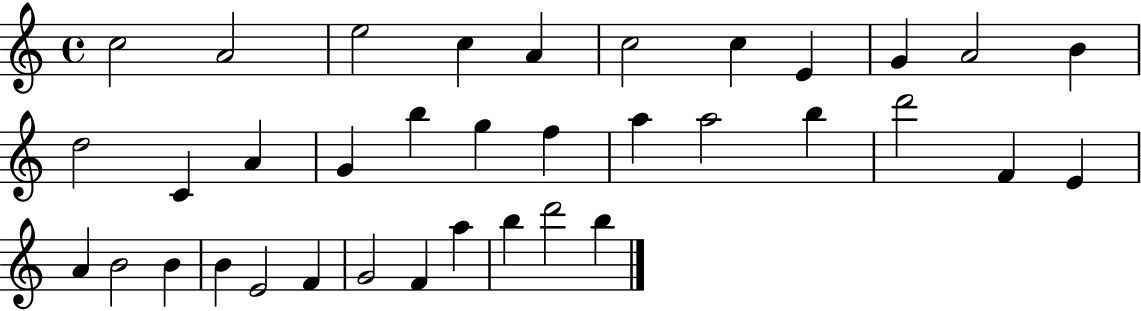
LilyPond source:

{
  \clef treble
  \time 4/4
  \defaultTimeSignature
  \key c \major
  c''2 a'2 | e''2 c''4 a'4 | c''2 c''4 e'4 | g'4 a'2 b'4 | \break d''2 c'4 a'4 | g'4 b''4 g''4 f''4 | a''4 a''2 b''4 | d'''2 f'4 e'4 | \break a'4 b'2 b'4 | b'4 e'2 f'4 | g'2 f'4 a''4 | b''4 d'''2 b''4 | \break \bar "|."
}